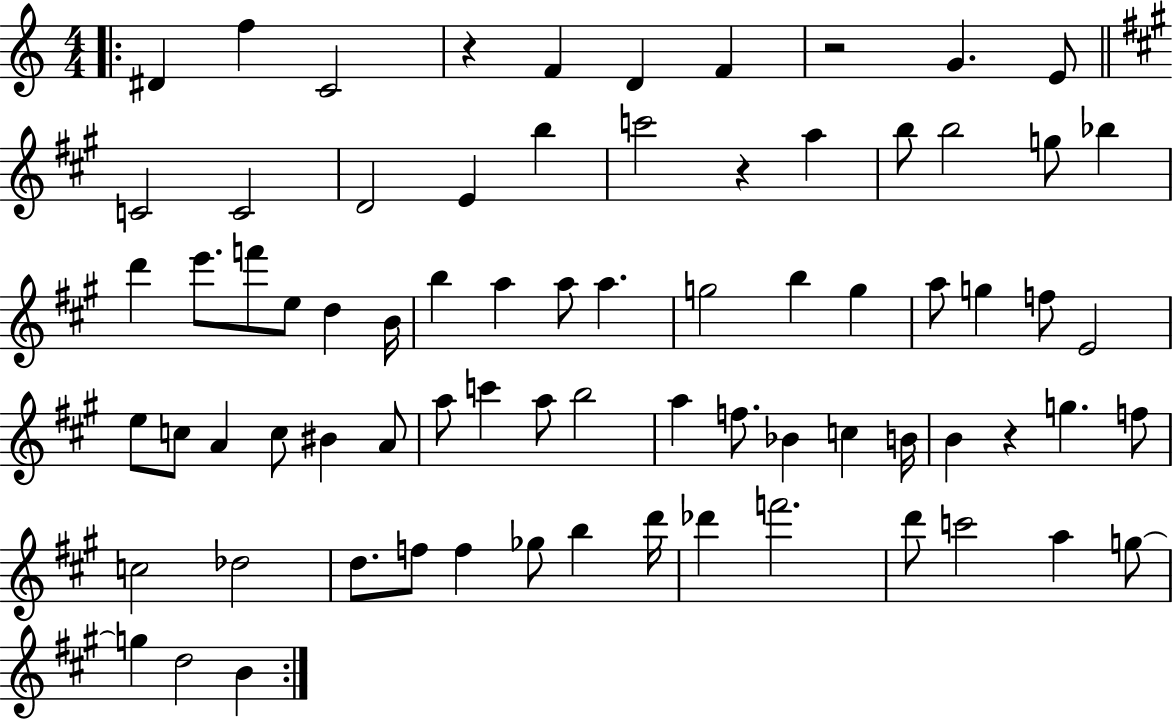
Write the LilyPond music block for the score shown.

{
  \clef treble
  \numericTimeSignature
  \time 4/4
  \key c \major
  \repeat volta 2 { \bar ".|:" dis'4 f''4 c'2 | r4 f'4 d'4 f'4 | r2 g'4. e'8 | \bar "||" \break \key a \major c'2 c'2 | d'2 e'4 b''4 | c'''2 r4 a''4 | b''8 b''2 g''8 bes''4 | \break d'''4 e'''8. f'''8 e''8 d''4 b'16 | b''4 a''4 a''8 a''4. | g''2 b''4 g''4 | a''8 g''4 f''8 e'2 | \break e''8 c''8 a'4 c''8 bis'4 a'8 | a''8 c'''4 a''8 b''2 | a''4 f''8. bes'4 c''4 b'16 | b'4 r4 g''4. f''8 | \break c''2 des''2 | d''8. f''8 f''4 ges''8 b''4 d'''16 | des'''4 f'''2. | d'''8 c'''2 a''4 g''8~ | \break g''4 d''2 b'4 | }
}